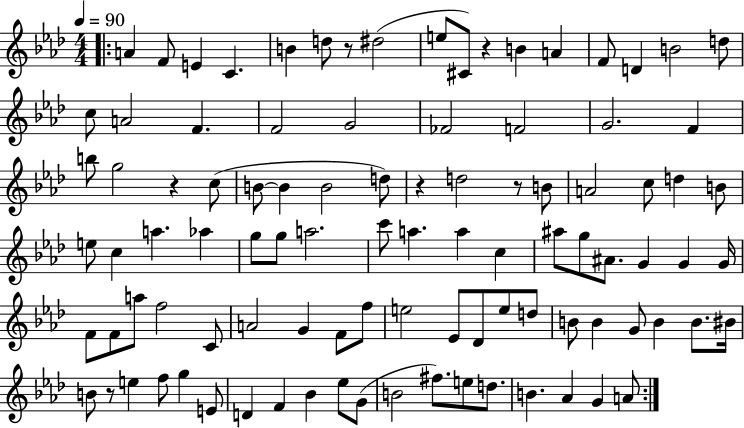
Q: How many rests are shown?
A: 6